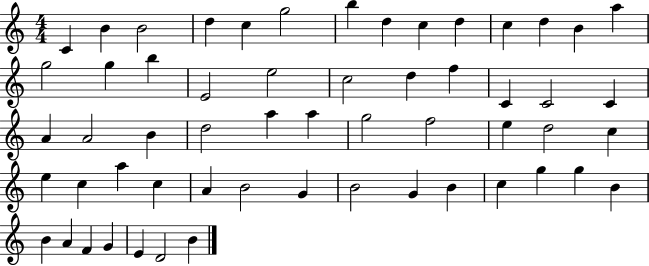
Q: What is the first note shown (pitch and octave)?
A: C4